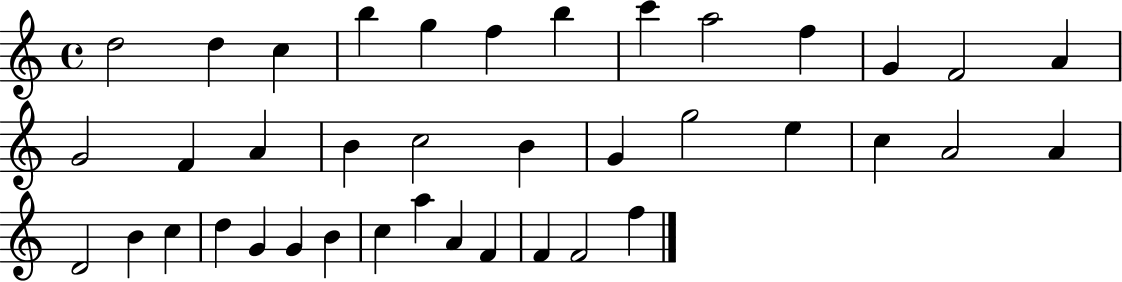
D5/h D5/q C5/q B5/q G5/q F5/q B5/q C6/q A5/h F5/q G4/q F4/h A4/q G4/h F4/q A4/q B4/q C5/h B4/q G4/q G5/h E5/q C5/q A4/h A4/q D4/h B4/q C5/q D5/q G4/q G4/q B4/q C5/q A5/q A4/q F4/q F4/q F4/h F5/q